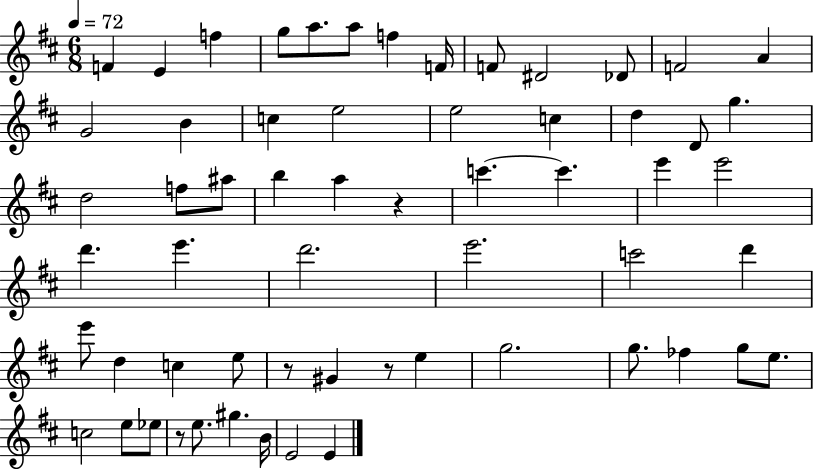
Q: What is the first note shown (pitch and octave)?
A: F4